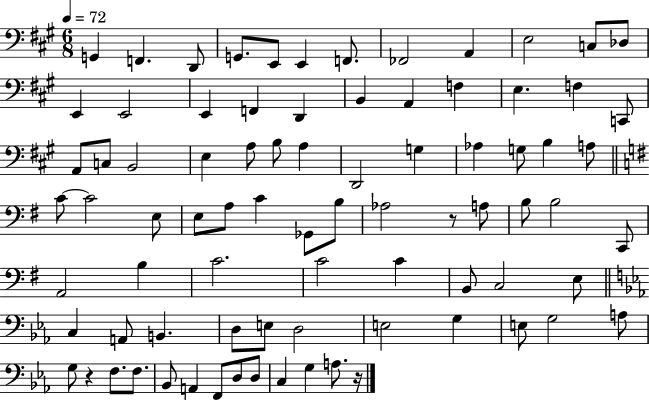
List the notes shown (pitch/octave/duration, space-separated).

G2/q F2/q. D2/e G2/e. E2/e E2/q F2/e. Fb2/h A2/q E3/h C3/e Db3/e E2/q E2/h E2/q F2/q D2/q B2/q A2/q F3/q E3/q. F3/q C2/e A2/e C3/e B2/h E3/q A3/e B3/e A3/q D2/h G3/q Ab3/q G3/e B3/q A3/e C4/e C4/h E3/e E3/e A3/e C4/q Gb2/e B3/e Ab3/h R/e A3/e B3/e B3/h C2/e A2/h B3/q C4/h. C4/h C4/q B2/e C3/h E3/e C3/q A2/e B2/q. D3/e E3/e D3/h E3/h G3/q E3/e G3/h A3/e G3/e R/q F3/e. F3/e. Bb2/e A2/q F2/e D3/e D3/e C3/q G3/q A3/e. R/s